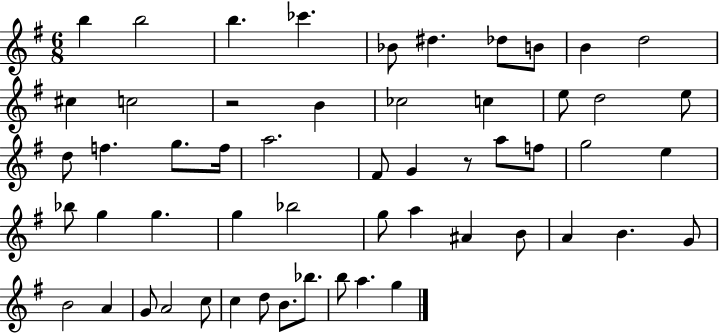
B5/q B5/h B5/q. Cb6/q. Bb4/e D#5/q. Db5/e B4/e B4/q D5/h C#5/q C5/h R/h B4/q Cb5/h C5/q E5/e D5/h E5/e D5/e F5/q. G5/e. F5/s A5/h. F#4/e G4/q R/e A5/e F5/e G5/h E5/q Bb5/e G5/q G5/q. G5/q Bb5/h G5/e A5/q A#4/q B4/e A4/q B4/q. G4/e B4/h A4/q G4/e A4/h C5/e C5/q D5/e B4/e. Bb5/e. B5/e A5/q. G5/q